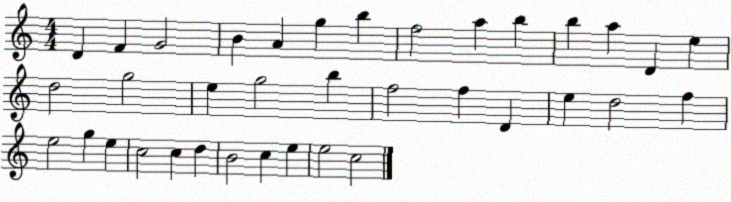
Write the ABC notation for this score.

X:1
T:
M:4/4
L:1/8
K:C
D2 F2 G4 | B2 A2 g2 b2 | f4 a2 b2 | b2 a2 D2 e2 |
d4 g4 | e2 g4 b2 | f4 f2 D2 | e2 d4 f2 |
e4 g2 e2 | c4 c2 d2 | B4 c2 e2 | e4 c4 |]